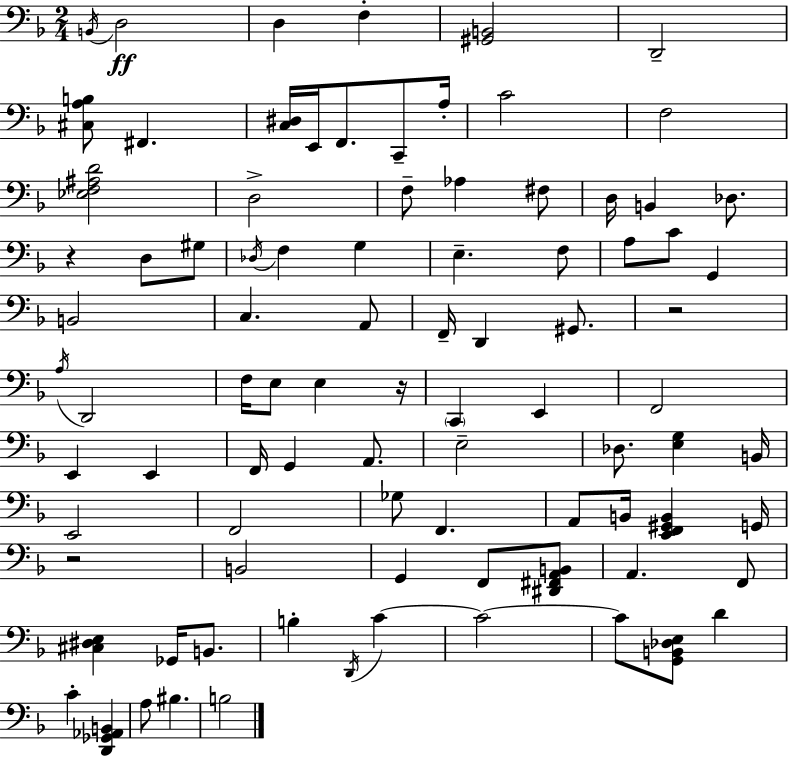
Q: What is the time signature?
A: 2/4